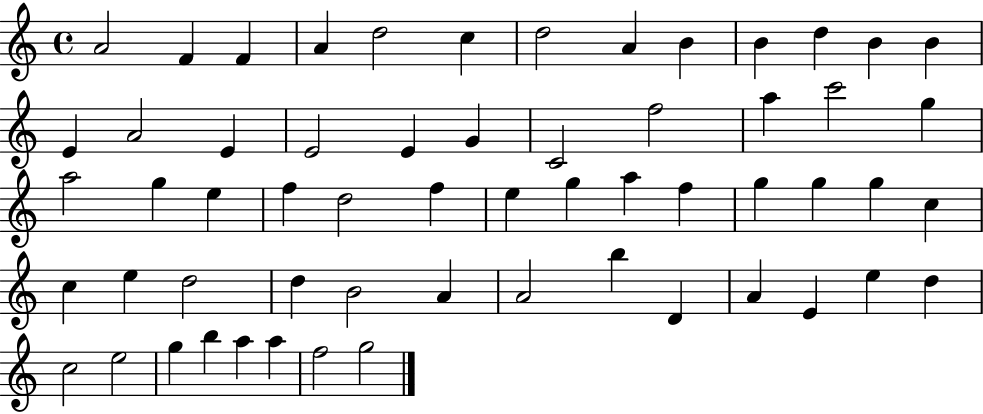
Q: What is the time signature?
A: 4/4